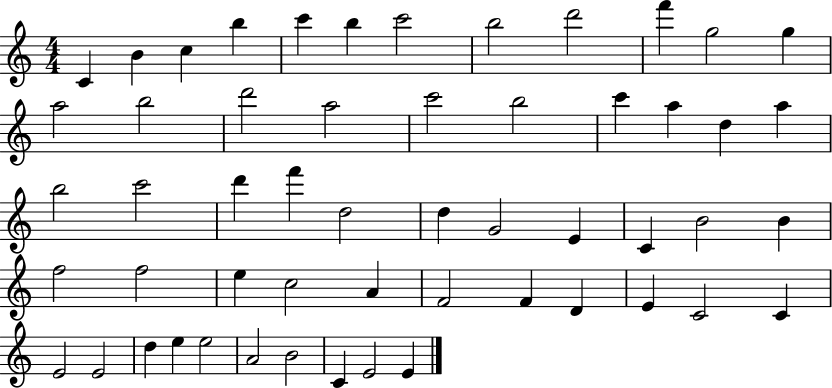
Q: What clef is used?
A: treble